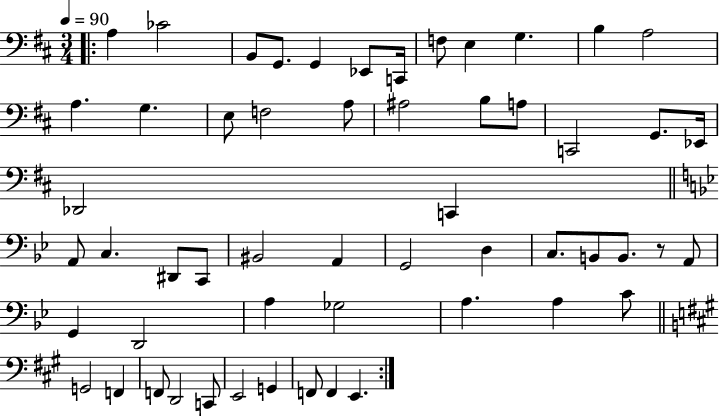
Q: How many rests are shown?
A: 1